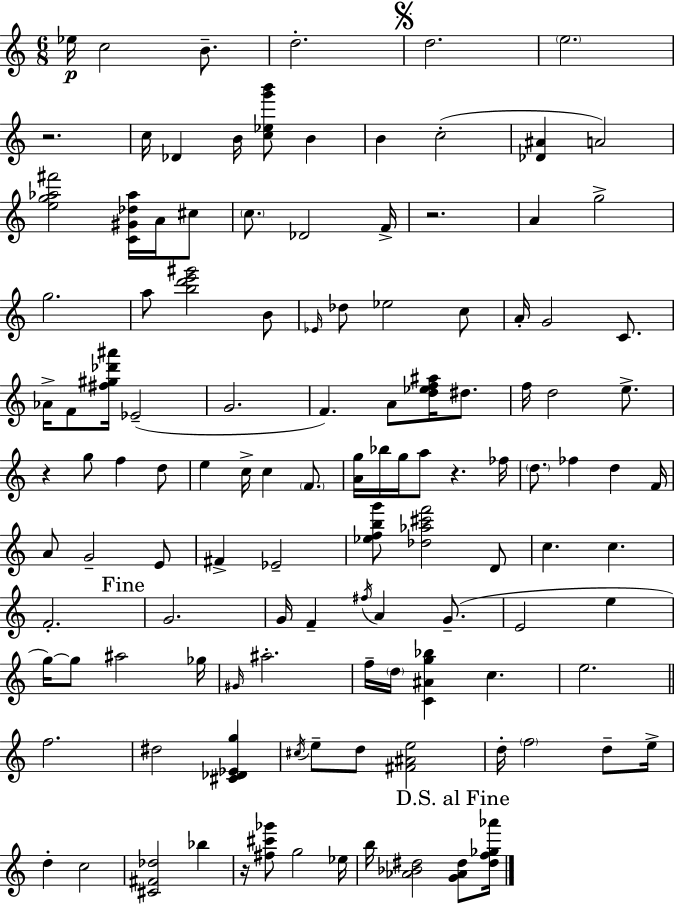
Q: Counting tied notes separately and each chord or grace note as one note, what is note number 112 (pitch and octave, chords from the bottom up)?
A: B5